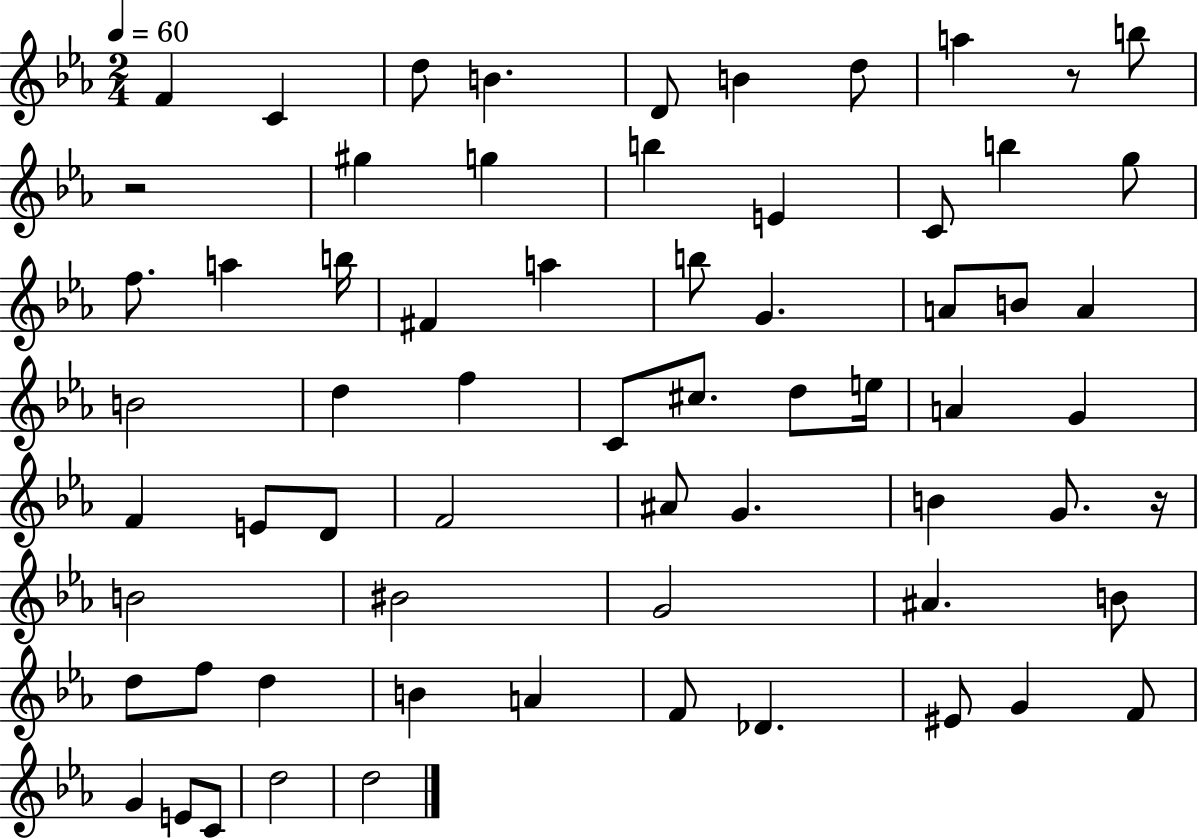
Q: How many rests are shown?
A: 3